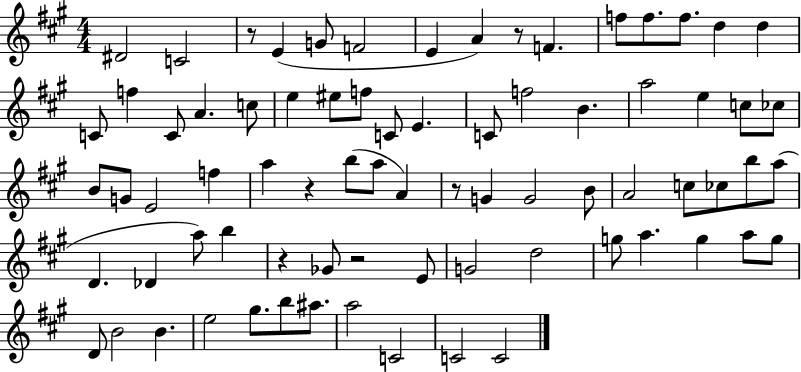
D#4/h C4/h R/e E4/q G4/e F4/h E4/q A4/q R/e F4/q. F5/e F5/e. F5/e. D5/q D5/q C4/e F5/q C4/e A4/q. C5/e E5/q E#5/e F5/e C4/e E4/q. C4/e F5/h B4/q. A5/h E5/q C5/e Cb5/e B4/e G4/e E4/h F5/q A5/q R/q B5/e A5/e A4/q R/e G4/q G4/h B4/e A4/h C5/e Cb5/e B5/e A5/e D4/q. Db4/q A5/e B5/q R/q Gb4/e R/h E4/e G4/h D5/h G5/e A5/q. G5/q A5/e G5/e D4/e B4/h B4/q. E5/h G#5/e. B5/e A#5/e. A5/h C4/h C4/h C4/h